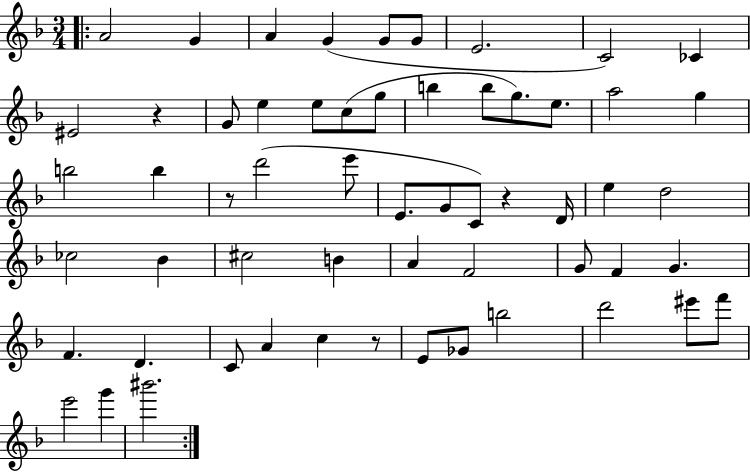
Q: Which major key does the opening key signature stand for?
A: F major